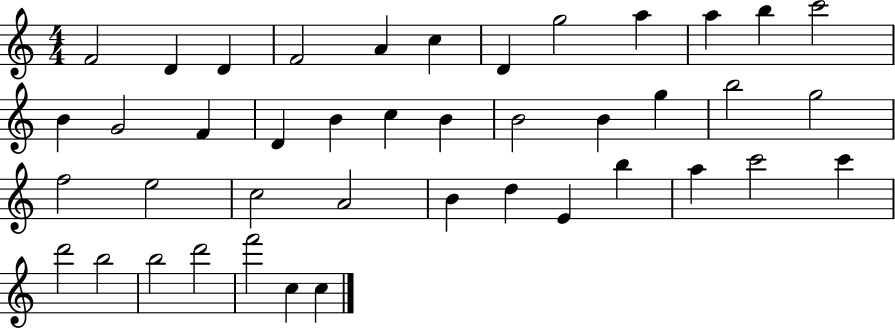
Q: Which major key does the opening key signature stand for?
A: C major